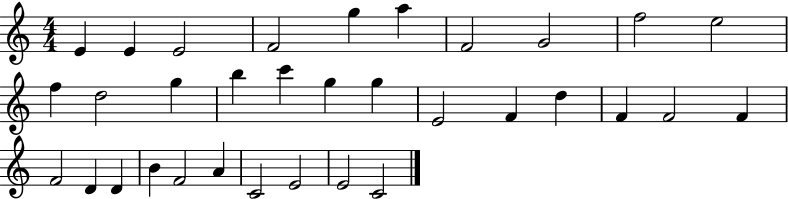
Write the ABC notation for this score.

X:1
T:
M:4/4
L:1/8
K:C
E2 E2 E4 | F4 g2 a2 | F4 G4 | f4 e4 |
f2 d4 g2 | b2 c'2 g2 g2 | E4 F2 d2 | F2 F4 F2 |
F4 D2 D2 | B2 F4 A2 | C4 E4 | E4 C4 |]